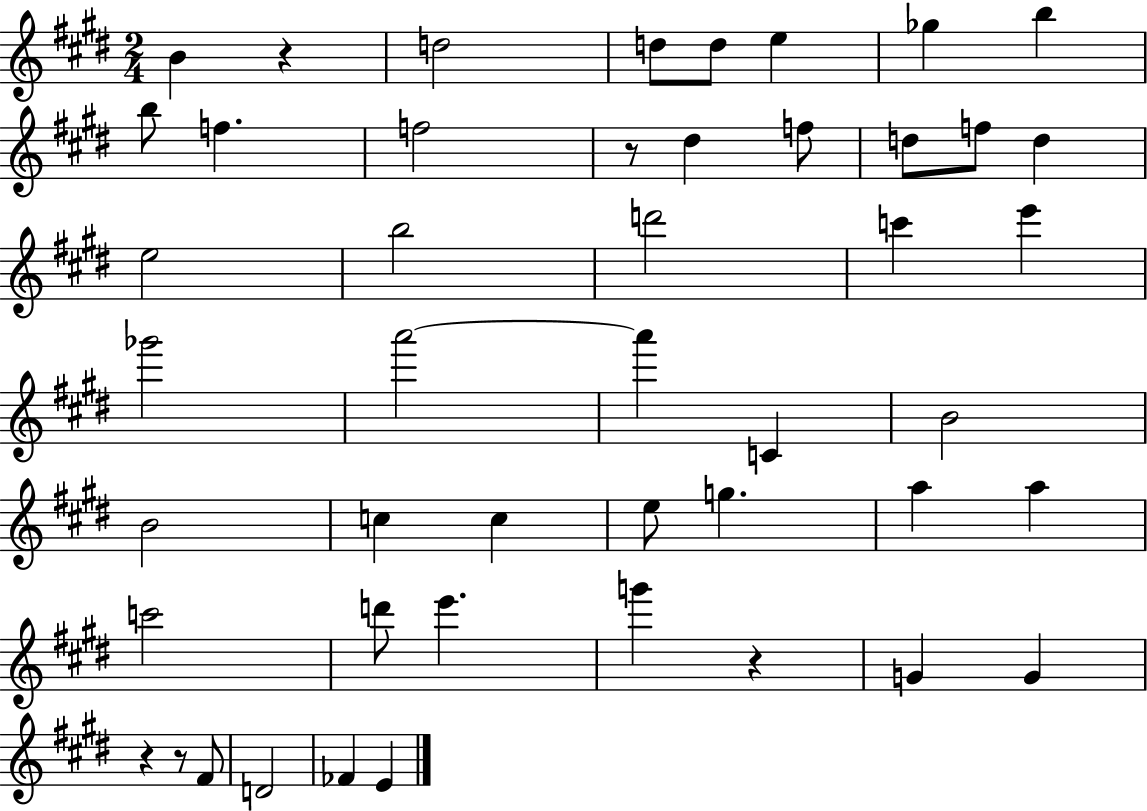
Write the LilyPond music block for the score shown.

{
  \clef treble
  \numericTimeSignature
  \time 2/4
  \key e \major
  b'4 r4 | d''2 | d''8 d''8 e''4 | ges''4 b''4 | \break b''8 f''4. | f''2 | r8 dis''4 f''8 | d''8 f''8 d''4 | \break e''2 | b''2 | d'''2 | c'''4 e'''4 | \break ges'''2 | a'''2~ | a'''4 c'4 | b'2 | \break b'2 | c''4 c''4 | e''8 g''4. | a''4 a''4 | \break c'''2 | d'''8 e'''4. | g'''4 r4 | g'4 g'4 | \break r4 r8 fis'8 | d'2 | fes'4 e'4 | \bar "|."
}